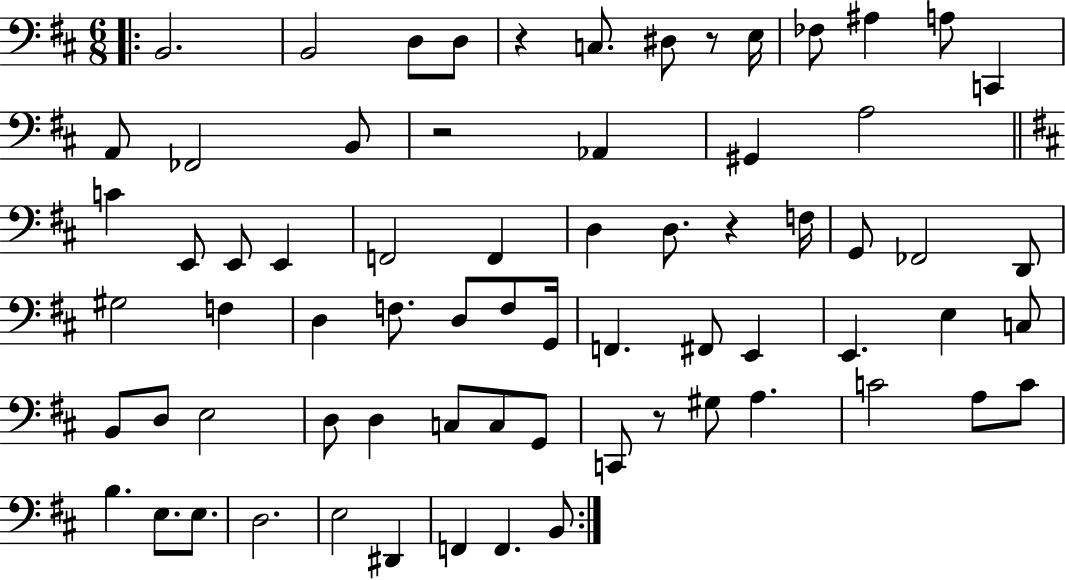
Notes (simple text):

B2/h. B2/h D3/e D3/e R/q C3/e. D#3/e R/e E3/s Fb3/e A#3/q A3/e C2/q A2/e Fb2/h B2/e R/h Ab2/q G#2/q A3/h C4/q E2/e E2/e E2/q F2/h F2/q D3/q D3/e. R/q F3/s G2/e Fb2/h D2/e G#3/h F3/q D3/q F3/e. D3/e F3/e G2/s F2/q. F#2/e E2/q E2/q. E3/q C3/e B2/e D3/e E3/h D3/e D3/q C3/e C3/e G2/e C2/e R/e G#3/e A3/q. C4/h A3/e C4/e B3/q. E3/e. E3/e. D3/h. E3/h D#2/q F2/q F2/q. B2/e